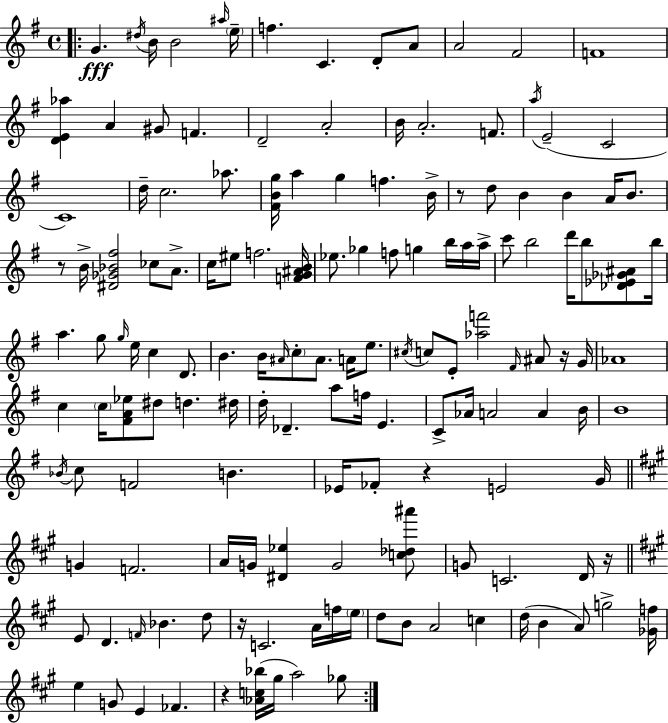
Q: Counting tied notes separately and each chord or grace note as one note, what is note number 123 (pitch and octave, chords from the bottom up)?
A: A4